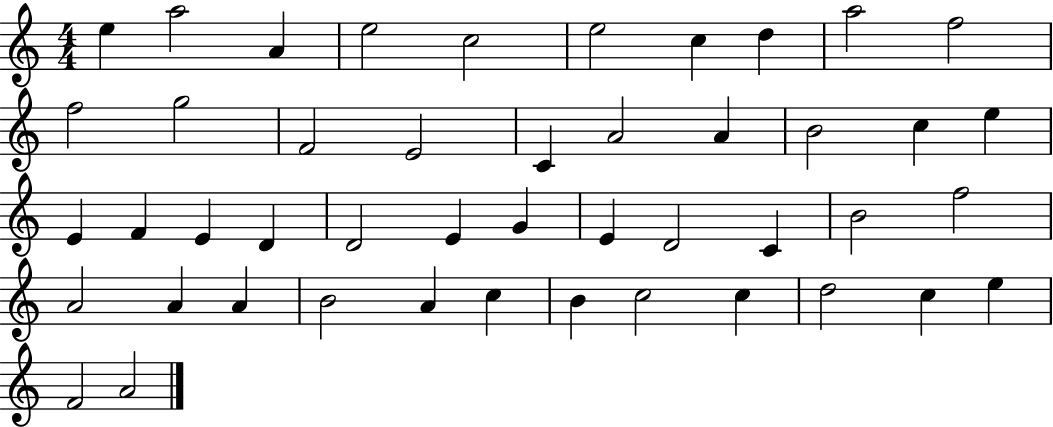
E5/q A5/h A4/q E5/h C5/h E5/h C5/q D5/q A5/h F5/h F5/h G5/h F4/h E4/h C4/q A4/h A4/q B4/h C5/q E5/q E4/q F4/q E4/q D4/q D4/h E4/q G4/q E4/q D4/h C4/q B4/h F5/h A4/h A4/q A4/q B4/h A4/q C5/q B4/q C5/h C5/q D5/h C5/q E5/q F4/h A4/h